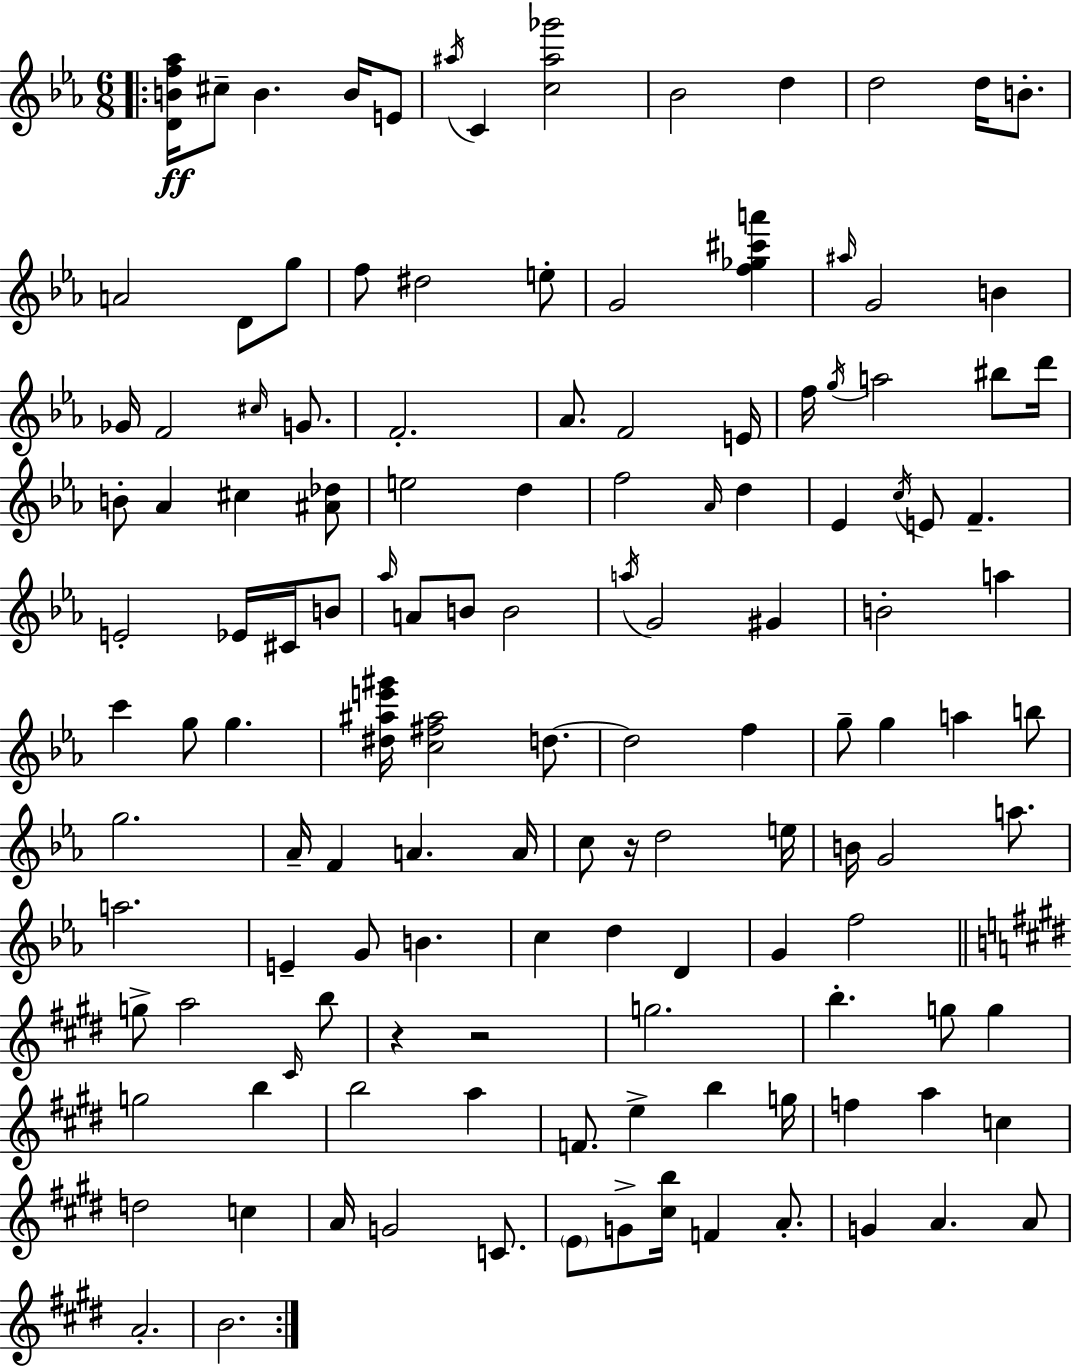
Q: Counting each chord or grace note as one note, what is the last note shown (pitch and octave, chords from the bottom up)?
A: B4